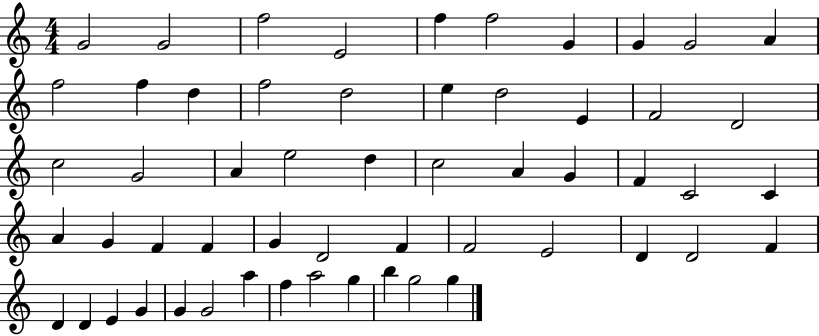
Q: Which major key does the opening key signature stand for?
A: C major